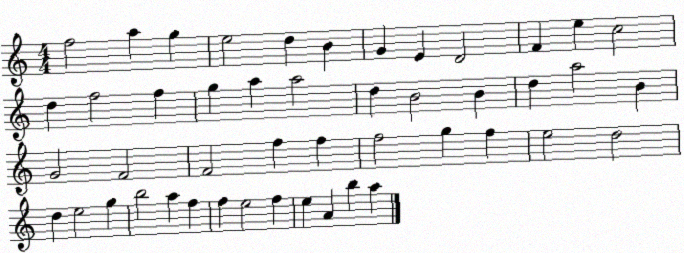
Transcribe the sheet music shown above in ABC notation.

X:1
T:
M:4/4
L:1/8
K:C
f4 a2 g2 | e4 d2 B2 | G2 E2 D4 | F2 e2 c4 |
d2 f4 f2 | g2 a2 a4 | d2 B4 B2 | d2 a4 B2 |
G4 F4 | F4 f2 f2 | f4 g2 f2 | e4 d4 |
d2 e4 g2 | b4 a2 f2 | f2 e4 f2 | e2 A2 b2 a2 |]